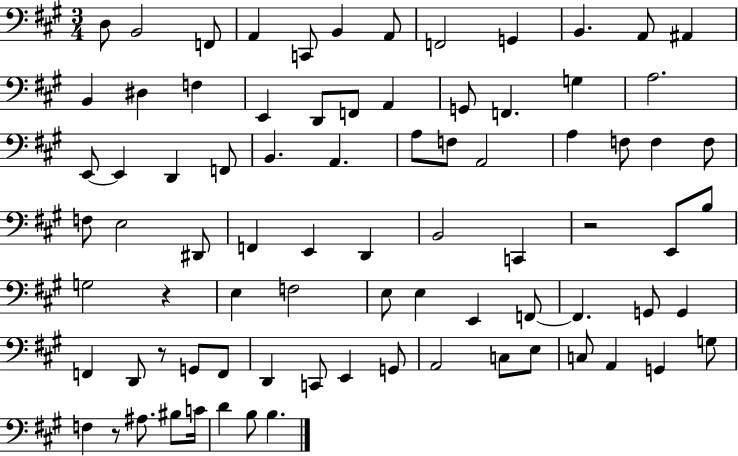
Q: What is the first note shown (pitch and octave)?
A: D3